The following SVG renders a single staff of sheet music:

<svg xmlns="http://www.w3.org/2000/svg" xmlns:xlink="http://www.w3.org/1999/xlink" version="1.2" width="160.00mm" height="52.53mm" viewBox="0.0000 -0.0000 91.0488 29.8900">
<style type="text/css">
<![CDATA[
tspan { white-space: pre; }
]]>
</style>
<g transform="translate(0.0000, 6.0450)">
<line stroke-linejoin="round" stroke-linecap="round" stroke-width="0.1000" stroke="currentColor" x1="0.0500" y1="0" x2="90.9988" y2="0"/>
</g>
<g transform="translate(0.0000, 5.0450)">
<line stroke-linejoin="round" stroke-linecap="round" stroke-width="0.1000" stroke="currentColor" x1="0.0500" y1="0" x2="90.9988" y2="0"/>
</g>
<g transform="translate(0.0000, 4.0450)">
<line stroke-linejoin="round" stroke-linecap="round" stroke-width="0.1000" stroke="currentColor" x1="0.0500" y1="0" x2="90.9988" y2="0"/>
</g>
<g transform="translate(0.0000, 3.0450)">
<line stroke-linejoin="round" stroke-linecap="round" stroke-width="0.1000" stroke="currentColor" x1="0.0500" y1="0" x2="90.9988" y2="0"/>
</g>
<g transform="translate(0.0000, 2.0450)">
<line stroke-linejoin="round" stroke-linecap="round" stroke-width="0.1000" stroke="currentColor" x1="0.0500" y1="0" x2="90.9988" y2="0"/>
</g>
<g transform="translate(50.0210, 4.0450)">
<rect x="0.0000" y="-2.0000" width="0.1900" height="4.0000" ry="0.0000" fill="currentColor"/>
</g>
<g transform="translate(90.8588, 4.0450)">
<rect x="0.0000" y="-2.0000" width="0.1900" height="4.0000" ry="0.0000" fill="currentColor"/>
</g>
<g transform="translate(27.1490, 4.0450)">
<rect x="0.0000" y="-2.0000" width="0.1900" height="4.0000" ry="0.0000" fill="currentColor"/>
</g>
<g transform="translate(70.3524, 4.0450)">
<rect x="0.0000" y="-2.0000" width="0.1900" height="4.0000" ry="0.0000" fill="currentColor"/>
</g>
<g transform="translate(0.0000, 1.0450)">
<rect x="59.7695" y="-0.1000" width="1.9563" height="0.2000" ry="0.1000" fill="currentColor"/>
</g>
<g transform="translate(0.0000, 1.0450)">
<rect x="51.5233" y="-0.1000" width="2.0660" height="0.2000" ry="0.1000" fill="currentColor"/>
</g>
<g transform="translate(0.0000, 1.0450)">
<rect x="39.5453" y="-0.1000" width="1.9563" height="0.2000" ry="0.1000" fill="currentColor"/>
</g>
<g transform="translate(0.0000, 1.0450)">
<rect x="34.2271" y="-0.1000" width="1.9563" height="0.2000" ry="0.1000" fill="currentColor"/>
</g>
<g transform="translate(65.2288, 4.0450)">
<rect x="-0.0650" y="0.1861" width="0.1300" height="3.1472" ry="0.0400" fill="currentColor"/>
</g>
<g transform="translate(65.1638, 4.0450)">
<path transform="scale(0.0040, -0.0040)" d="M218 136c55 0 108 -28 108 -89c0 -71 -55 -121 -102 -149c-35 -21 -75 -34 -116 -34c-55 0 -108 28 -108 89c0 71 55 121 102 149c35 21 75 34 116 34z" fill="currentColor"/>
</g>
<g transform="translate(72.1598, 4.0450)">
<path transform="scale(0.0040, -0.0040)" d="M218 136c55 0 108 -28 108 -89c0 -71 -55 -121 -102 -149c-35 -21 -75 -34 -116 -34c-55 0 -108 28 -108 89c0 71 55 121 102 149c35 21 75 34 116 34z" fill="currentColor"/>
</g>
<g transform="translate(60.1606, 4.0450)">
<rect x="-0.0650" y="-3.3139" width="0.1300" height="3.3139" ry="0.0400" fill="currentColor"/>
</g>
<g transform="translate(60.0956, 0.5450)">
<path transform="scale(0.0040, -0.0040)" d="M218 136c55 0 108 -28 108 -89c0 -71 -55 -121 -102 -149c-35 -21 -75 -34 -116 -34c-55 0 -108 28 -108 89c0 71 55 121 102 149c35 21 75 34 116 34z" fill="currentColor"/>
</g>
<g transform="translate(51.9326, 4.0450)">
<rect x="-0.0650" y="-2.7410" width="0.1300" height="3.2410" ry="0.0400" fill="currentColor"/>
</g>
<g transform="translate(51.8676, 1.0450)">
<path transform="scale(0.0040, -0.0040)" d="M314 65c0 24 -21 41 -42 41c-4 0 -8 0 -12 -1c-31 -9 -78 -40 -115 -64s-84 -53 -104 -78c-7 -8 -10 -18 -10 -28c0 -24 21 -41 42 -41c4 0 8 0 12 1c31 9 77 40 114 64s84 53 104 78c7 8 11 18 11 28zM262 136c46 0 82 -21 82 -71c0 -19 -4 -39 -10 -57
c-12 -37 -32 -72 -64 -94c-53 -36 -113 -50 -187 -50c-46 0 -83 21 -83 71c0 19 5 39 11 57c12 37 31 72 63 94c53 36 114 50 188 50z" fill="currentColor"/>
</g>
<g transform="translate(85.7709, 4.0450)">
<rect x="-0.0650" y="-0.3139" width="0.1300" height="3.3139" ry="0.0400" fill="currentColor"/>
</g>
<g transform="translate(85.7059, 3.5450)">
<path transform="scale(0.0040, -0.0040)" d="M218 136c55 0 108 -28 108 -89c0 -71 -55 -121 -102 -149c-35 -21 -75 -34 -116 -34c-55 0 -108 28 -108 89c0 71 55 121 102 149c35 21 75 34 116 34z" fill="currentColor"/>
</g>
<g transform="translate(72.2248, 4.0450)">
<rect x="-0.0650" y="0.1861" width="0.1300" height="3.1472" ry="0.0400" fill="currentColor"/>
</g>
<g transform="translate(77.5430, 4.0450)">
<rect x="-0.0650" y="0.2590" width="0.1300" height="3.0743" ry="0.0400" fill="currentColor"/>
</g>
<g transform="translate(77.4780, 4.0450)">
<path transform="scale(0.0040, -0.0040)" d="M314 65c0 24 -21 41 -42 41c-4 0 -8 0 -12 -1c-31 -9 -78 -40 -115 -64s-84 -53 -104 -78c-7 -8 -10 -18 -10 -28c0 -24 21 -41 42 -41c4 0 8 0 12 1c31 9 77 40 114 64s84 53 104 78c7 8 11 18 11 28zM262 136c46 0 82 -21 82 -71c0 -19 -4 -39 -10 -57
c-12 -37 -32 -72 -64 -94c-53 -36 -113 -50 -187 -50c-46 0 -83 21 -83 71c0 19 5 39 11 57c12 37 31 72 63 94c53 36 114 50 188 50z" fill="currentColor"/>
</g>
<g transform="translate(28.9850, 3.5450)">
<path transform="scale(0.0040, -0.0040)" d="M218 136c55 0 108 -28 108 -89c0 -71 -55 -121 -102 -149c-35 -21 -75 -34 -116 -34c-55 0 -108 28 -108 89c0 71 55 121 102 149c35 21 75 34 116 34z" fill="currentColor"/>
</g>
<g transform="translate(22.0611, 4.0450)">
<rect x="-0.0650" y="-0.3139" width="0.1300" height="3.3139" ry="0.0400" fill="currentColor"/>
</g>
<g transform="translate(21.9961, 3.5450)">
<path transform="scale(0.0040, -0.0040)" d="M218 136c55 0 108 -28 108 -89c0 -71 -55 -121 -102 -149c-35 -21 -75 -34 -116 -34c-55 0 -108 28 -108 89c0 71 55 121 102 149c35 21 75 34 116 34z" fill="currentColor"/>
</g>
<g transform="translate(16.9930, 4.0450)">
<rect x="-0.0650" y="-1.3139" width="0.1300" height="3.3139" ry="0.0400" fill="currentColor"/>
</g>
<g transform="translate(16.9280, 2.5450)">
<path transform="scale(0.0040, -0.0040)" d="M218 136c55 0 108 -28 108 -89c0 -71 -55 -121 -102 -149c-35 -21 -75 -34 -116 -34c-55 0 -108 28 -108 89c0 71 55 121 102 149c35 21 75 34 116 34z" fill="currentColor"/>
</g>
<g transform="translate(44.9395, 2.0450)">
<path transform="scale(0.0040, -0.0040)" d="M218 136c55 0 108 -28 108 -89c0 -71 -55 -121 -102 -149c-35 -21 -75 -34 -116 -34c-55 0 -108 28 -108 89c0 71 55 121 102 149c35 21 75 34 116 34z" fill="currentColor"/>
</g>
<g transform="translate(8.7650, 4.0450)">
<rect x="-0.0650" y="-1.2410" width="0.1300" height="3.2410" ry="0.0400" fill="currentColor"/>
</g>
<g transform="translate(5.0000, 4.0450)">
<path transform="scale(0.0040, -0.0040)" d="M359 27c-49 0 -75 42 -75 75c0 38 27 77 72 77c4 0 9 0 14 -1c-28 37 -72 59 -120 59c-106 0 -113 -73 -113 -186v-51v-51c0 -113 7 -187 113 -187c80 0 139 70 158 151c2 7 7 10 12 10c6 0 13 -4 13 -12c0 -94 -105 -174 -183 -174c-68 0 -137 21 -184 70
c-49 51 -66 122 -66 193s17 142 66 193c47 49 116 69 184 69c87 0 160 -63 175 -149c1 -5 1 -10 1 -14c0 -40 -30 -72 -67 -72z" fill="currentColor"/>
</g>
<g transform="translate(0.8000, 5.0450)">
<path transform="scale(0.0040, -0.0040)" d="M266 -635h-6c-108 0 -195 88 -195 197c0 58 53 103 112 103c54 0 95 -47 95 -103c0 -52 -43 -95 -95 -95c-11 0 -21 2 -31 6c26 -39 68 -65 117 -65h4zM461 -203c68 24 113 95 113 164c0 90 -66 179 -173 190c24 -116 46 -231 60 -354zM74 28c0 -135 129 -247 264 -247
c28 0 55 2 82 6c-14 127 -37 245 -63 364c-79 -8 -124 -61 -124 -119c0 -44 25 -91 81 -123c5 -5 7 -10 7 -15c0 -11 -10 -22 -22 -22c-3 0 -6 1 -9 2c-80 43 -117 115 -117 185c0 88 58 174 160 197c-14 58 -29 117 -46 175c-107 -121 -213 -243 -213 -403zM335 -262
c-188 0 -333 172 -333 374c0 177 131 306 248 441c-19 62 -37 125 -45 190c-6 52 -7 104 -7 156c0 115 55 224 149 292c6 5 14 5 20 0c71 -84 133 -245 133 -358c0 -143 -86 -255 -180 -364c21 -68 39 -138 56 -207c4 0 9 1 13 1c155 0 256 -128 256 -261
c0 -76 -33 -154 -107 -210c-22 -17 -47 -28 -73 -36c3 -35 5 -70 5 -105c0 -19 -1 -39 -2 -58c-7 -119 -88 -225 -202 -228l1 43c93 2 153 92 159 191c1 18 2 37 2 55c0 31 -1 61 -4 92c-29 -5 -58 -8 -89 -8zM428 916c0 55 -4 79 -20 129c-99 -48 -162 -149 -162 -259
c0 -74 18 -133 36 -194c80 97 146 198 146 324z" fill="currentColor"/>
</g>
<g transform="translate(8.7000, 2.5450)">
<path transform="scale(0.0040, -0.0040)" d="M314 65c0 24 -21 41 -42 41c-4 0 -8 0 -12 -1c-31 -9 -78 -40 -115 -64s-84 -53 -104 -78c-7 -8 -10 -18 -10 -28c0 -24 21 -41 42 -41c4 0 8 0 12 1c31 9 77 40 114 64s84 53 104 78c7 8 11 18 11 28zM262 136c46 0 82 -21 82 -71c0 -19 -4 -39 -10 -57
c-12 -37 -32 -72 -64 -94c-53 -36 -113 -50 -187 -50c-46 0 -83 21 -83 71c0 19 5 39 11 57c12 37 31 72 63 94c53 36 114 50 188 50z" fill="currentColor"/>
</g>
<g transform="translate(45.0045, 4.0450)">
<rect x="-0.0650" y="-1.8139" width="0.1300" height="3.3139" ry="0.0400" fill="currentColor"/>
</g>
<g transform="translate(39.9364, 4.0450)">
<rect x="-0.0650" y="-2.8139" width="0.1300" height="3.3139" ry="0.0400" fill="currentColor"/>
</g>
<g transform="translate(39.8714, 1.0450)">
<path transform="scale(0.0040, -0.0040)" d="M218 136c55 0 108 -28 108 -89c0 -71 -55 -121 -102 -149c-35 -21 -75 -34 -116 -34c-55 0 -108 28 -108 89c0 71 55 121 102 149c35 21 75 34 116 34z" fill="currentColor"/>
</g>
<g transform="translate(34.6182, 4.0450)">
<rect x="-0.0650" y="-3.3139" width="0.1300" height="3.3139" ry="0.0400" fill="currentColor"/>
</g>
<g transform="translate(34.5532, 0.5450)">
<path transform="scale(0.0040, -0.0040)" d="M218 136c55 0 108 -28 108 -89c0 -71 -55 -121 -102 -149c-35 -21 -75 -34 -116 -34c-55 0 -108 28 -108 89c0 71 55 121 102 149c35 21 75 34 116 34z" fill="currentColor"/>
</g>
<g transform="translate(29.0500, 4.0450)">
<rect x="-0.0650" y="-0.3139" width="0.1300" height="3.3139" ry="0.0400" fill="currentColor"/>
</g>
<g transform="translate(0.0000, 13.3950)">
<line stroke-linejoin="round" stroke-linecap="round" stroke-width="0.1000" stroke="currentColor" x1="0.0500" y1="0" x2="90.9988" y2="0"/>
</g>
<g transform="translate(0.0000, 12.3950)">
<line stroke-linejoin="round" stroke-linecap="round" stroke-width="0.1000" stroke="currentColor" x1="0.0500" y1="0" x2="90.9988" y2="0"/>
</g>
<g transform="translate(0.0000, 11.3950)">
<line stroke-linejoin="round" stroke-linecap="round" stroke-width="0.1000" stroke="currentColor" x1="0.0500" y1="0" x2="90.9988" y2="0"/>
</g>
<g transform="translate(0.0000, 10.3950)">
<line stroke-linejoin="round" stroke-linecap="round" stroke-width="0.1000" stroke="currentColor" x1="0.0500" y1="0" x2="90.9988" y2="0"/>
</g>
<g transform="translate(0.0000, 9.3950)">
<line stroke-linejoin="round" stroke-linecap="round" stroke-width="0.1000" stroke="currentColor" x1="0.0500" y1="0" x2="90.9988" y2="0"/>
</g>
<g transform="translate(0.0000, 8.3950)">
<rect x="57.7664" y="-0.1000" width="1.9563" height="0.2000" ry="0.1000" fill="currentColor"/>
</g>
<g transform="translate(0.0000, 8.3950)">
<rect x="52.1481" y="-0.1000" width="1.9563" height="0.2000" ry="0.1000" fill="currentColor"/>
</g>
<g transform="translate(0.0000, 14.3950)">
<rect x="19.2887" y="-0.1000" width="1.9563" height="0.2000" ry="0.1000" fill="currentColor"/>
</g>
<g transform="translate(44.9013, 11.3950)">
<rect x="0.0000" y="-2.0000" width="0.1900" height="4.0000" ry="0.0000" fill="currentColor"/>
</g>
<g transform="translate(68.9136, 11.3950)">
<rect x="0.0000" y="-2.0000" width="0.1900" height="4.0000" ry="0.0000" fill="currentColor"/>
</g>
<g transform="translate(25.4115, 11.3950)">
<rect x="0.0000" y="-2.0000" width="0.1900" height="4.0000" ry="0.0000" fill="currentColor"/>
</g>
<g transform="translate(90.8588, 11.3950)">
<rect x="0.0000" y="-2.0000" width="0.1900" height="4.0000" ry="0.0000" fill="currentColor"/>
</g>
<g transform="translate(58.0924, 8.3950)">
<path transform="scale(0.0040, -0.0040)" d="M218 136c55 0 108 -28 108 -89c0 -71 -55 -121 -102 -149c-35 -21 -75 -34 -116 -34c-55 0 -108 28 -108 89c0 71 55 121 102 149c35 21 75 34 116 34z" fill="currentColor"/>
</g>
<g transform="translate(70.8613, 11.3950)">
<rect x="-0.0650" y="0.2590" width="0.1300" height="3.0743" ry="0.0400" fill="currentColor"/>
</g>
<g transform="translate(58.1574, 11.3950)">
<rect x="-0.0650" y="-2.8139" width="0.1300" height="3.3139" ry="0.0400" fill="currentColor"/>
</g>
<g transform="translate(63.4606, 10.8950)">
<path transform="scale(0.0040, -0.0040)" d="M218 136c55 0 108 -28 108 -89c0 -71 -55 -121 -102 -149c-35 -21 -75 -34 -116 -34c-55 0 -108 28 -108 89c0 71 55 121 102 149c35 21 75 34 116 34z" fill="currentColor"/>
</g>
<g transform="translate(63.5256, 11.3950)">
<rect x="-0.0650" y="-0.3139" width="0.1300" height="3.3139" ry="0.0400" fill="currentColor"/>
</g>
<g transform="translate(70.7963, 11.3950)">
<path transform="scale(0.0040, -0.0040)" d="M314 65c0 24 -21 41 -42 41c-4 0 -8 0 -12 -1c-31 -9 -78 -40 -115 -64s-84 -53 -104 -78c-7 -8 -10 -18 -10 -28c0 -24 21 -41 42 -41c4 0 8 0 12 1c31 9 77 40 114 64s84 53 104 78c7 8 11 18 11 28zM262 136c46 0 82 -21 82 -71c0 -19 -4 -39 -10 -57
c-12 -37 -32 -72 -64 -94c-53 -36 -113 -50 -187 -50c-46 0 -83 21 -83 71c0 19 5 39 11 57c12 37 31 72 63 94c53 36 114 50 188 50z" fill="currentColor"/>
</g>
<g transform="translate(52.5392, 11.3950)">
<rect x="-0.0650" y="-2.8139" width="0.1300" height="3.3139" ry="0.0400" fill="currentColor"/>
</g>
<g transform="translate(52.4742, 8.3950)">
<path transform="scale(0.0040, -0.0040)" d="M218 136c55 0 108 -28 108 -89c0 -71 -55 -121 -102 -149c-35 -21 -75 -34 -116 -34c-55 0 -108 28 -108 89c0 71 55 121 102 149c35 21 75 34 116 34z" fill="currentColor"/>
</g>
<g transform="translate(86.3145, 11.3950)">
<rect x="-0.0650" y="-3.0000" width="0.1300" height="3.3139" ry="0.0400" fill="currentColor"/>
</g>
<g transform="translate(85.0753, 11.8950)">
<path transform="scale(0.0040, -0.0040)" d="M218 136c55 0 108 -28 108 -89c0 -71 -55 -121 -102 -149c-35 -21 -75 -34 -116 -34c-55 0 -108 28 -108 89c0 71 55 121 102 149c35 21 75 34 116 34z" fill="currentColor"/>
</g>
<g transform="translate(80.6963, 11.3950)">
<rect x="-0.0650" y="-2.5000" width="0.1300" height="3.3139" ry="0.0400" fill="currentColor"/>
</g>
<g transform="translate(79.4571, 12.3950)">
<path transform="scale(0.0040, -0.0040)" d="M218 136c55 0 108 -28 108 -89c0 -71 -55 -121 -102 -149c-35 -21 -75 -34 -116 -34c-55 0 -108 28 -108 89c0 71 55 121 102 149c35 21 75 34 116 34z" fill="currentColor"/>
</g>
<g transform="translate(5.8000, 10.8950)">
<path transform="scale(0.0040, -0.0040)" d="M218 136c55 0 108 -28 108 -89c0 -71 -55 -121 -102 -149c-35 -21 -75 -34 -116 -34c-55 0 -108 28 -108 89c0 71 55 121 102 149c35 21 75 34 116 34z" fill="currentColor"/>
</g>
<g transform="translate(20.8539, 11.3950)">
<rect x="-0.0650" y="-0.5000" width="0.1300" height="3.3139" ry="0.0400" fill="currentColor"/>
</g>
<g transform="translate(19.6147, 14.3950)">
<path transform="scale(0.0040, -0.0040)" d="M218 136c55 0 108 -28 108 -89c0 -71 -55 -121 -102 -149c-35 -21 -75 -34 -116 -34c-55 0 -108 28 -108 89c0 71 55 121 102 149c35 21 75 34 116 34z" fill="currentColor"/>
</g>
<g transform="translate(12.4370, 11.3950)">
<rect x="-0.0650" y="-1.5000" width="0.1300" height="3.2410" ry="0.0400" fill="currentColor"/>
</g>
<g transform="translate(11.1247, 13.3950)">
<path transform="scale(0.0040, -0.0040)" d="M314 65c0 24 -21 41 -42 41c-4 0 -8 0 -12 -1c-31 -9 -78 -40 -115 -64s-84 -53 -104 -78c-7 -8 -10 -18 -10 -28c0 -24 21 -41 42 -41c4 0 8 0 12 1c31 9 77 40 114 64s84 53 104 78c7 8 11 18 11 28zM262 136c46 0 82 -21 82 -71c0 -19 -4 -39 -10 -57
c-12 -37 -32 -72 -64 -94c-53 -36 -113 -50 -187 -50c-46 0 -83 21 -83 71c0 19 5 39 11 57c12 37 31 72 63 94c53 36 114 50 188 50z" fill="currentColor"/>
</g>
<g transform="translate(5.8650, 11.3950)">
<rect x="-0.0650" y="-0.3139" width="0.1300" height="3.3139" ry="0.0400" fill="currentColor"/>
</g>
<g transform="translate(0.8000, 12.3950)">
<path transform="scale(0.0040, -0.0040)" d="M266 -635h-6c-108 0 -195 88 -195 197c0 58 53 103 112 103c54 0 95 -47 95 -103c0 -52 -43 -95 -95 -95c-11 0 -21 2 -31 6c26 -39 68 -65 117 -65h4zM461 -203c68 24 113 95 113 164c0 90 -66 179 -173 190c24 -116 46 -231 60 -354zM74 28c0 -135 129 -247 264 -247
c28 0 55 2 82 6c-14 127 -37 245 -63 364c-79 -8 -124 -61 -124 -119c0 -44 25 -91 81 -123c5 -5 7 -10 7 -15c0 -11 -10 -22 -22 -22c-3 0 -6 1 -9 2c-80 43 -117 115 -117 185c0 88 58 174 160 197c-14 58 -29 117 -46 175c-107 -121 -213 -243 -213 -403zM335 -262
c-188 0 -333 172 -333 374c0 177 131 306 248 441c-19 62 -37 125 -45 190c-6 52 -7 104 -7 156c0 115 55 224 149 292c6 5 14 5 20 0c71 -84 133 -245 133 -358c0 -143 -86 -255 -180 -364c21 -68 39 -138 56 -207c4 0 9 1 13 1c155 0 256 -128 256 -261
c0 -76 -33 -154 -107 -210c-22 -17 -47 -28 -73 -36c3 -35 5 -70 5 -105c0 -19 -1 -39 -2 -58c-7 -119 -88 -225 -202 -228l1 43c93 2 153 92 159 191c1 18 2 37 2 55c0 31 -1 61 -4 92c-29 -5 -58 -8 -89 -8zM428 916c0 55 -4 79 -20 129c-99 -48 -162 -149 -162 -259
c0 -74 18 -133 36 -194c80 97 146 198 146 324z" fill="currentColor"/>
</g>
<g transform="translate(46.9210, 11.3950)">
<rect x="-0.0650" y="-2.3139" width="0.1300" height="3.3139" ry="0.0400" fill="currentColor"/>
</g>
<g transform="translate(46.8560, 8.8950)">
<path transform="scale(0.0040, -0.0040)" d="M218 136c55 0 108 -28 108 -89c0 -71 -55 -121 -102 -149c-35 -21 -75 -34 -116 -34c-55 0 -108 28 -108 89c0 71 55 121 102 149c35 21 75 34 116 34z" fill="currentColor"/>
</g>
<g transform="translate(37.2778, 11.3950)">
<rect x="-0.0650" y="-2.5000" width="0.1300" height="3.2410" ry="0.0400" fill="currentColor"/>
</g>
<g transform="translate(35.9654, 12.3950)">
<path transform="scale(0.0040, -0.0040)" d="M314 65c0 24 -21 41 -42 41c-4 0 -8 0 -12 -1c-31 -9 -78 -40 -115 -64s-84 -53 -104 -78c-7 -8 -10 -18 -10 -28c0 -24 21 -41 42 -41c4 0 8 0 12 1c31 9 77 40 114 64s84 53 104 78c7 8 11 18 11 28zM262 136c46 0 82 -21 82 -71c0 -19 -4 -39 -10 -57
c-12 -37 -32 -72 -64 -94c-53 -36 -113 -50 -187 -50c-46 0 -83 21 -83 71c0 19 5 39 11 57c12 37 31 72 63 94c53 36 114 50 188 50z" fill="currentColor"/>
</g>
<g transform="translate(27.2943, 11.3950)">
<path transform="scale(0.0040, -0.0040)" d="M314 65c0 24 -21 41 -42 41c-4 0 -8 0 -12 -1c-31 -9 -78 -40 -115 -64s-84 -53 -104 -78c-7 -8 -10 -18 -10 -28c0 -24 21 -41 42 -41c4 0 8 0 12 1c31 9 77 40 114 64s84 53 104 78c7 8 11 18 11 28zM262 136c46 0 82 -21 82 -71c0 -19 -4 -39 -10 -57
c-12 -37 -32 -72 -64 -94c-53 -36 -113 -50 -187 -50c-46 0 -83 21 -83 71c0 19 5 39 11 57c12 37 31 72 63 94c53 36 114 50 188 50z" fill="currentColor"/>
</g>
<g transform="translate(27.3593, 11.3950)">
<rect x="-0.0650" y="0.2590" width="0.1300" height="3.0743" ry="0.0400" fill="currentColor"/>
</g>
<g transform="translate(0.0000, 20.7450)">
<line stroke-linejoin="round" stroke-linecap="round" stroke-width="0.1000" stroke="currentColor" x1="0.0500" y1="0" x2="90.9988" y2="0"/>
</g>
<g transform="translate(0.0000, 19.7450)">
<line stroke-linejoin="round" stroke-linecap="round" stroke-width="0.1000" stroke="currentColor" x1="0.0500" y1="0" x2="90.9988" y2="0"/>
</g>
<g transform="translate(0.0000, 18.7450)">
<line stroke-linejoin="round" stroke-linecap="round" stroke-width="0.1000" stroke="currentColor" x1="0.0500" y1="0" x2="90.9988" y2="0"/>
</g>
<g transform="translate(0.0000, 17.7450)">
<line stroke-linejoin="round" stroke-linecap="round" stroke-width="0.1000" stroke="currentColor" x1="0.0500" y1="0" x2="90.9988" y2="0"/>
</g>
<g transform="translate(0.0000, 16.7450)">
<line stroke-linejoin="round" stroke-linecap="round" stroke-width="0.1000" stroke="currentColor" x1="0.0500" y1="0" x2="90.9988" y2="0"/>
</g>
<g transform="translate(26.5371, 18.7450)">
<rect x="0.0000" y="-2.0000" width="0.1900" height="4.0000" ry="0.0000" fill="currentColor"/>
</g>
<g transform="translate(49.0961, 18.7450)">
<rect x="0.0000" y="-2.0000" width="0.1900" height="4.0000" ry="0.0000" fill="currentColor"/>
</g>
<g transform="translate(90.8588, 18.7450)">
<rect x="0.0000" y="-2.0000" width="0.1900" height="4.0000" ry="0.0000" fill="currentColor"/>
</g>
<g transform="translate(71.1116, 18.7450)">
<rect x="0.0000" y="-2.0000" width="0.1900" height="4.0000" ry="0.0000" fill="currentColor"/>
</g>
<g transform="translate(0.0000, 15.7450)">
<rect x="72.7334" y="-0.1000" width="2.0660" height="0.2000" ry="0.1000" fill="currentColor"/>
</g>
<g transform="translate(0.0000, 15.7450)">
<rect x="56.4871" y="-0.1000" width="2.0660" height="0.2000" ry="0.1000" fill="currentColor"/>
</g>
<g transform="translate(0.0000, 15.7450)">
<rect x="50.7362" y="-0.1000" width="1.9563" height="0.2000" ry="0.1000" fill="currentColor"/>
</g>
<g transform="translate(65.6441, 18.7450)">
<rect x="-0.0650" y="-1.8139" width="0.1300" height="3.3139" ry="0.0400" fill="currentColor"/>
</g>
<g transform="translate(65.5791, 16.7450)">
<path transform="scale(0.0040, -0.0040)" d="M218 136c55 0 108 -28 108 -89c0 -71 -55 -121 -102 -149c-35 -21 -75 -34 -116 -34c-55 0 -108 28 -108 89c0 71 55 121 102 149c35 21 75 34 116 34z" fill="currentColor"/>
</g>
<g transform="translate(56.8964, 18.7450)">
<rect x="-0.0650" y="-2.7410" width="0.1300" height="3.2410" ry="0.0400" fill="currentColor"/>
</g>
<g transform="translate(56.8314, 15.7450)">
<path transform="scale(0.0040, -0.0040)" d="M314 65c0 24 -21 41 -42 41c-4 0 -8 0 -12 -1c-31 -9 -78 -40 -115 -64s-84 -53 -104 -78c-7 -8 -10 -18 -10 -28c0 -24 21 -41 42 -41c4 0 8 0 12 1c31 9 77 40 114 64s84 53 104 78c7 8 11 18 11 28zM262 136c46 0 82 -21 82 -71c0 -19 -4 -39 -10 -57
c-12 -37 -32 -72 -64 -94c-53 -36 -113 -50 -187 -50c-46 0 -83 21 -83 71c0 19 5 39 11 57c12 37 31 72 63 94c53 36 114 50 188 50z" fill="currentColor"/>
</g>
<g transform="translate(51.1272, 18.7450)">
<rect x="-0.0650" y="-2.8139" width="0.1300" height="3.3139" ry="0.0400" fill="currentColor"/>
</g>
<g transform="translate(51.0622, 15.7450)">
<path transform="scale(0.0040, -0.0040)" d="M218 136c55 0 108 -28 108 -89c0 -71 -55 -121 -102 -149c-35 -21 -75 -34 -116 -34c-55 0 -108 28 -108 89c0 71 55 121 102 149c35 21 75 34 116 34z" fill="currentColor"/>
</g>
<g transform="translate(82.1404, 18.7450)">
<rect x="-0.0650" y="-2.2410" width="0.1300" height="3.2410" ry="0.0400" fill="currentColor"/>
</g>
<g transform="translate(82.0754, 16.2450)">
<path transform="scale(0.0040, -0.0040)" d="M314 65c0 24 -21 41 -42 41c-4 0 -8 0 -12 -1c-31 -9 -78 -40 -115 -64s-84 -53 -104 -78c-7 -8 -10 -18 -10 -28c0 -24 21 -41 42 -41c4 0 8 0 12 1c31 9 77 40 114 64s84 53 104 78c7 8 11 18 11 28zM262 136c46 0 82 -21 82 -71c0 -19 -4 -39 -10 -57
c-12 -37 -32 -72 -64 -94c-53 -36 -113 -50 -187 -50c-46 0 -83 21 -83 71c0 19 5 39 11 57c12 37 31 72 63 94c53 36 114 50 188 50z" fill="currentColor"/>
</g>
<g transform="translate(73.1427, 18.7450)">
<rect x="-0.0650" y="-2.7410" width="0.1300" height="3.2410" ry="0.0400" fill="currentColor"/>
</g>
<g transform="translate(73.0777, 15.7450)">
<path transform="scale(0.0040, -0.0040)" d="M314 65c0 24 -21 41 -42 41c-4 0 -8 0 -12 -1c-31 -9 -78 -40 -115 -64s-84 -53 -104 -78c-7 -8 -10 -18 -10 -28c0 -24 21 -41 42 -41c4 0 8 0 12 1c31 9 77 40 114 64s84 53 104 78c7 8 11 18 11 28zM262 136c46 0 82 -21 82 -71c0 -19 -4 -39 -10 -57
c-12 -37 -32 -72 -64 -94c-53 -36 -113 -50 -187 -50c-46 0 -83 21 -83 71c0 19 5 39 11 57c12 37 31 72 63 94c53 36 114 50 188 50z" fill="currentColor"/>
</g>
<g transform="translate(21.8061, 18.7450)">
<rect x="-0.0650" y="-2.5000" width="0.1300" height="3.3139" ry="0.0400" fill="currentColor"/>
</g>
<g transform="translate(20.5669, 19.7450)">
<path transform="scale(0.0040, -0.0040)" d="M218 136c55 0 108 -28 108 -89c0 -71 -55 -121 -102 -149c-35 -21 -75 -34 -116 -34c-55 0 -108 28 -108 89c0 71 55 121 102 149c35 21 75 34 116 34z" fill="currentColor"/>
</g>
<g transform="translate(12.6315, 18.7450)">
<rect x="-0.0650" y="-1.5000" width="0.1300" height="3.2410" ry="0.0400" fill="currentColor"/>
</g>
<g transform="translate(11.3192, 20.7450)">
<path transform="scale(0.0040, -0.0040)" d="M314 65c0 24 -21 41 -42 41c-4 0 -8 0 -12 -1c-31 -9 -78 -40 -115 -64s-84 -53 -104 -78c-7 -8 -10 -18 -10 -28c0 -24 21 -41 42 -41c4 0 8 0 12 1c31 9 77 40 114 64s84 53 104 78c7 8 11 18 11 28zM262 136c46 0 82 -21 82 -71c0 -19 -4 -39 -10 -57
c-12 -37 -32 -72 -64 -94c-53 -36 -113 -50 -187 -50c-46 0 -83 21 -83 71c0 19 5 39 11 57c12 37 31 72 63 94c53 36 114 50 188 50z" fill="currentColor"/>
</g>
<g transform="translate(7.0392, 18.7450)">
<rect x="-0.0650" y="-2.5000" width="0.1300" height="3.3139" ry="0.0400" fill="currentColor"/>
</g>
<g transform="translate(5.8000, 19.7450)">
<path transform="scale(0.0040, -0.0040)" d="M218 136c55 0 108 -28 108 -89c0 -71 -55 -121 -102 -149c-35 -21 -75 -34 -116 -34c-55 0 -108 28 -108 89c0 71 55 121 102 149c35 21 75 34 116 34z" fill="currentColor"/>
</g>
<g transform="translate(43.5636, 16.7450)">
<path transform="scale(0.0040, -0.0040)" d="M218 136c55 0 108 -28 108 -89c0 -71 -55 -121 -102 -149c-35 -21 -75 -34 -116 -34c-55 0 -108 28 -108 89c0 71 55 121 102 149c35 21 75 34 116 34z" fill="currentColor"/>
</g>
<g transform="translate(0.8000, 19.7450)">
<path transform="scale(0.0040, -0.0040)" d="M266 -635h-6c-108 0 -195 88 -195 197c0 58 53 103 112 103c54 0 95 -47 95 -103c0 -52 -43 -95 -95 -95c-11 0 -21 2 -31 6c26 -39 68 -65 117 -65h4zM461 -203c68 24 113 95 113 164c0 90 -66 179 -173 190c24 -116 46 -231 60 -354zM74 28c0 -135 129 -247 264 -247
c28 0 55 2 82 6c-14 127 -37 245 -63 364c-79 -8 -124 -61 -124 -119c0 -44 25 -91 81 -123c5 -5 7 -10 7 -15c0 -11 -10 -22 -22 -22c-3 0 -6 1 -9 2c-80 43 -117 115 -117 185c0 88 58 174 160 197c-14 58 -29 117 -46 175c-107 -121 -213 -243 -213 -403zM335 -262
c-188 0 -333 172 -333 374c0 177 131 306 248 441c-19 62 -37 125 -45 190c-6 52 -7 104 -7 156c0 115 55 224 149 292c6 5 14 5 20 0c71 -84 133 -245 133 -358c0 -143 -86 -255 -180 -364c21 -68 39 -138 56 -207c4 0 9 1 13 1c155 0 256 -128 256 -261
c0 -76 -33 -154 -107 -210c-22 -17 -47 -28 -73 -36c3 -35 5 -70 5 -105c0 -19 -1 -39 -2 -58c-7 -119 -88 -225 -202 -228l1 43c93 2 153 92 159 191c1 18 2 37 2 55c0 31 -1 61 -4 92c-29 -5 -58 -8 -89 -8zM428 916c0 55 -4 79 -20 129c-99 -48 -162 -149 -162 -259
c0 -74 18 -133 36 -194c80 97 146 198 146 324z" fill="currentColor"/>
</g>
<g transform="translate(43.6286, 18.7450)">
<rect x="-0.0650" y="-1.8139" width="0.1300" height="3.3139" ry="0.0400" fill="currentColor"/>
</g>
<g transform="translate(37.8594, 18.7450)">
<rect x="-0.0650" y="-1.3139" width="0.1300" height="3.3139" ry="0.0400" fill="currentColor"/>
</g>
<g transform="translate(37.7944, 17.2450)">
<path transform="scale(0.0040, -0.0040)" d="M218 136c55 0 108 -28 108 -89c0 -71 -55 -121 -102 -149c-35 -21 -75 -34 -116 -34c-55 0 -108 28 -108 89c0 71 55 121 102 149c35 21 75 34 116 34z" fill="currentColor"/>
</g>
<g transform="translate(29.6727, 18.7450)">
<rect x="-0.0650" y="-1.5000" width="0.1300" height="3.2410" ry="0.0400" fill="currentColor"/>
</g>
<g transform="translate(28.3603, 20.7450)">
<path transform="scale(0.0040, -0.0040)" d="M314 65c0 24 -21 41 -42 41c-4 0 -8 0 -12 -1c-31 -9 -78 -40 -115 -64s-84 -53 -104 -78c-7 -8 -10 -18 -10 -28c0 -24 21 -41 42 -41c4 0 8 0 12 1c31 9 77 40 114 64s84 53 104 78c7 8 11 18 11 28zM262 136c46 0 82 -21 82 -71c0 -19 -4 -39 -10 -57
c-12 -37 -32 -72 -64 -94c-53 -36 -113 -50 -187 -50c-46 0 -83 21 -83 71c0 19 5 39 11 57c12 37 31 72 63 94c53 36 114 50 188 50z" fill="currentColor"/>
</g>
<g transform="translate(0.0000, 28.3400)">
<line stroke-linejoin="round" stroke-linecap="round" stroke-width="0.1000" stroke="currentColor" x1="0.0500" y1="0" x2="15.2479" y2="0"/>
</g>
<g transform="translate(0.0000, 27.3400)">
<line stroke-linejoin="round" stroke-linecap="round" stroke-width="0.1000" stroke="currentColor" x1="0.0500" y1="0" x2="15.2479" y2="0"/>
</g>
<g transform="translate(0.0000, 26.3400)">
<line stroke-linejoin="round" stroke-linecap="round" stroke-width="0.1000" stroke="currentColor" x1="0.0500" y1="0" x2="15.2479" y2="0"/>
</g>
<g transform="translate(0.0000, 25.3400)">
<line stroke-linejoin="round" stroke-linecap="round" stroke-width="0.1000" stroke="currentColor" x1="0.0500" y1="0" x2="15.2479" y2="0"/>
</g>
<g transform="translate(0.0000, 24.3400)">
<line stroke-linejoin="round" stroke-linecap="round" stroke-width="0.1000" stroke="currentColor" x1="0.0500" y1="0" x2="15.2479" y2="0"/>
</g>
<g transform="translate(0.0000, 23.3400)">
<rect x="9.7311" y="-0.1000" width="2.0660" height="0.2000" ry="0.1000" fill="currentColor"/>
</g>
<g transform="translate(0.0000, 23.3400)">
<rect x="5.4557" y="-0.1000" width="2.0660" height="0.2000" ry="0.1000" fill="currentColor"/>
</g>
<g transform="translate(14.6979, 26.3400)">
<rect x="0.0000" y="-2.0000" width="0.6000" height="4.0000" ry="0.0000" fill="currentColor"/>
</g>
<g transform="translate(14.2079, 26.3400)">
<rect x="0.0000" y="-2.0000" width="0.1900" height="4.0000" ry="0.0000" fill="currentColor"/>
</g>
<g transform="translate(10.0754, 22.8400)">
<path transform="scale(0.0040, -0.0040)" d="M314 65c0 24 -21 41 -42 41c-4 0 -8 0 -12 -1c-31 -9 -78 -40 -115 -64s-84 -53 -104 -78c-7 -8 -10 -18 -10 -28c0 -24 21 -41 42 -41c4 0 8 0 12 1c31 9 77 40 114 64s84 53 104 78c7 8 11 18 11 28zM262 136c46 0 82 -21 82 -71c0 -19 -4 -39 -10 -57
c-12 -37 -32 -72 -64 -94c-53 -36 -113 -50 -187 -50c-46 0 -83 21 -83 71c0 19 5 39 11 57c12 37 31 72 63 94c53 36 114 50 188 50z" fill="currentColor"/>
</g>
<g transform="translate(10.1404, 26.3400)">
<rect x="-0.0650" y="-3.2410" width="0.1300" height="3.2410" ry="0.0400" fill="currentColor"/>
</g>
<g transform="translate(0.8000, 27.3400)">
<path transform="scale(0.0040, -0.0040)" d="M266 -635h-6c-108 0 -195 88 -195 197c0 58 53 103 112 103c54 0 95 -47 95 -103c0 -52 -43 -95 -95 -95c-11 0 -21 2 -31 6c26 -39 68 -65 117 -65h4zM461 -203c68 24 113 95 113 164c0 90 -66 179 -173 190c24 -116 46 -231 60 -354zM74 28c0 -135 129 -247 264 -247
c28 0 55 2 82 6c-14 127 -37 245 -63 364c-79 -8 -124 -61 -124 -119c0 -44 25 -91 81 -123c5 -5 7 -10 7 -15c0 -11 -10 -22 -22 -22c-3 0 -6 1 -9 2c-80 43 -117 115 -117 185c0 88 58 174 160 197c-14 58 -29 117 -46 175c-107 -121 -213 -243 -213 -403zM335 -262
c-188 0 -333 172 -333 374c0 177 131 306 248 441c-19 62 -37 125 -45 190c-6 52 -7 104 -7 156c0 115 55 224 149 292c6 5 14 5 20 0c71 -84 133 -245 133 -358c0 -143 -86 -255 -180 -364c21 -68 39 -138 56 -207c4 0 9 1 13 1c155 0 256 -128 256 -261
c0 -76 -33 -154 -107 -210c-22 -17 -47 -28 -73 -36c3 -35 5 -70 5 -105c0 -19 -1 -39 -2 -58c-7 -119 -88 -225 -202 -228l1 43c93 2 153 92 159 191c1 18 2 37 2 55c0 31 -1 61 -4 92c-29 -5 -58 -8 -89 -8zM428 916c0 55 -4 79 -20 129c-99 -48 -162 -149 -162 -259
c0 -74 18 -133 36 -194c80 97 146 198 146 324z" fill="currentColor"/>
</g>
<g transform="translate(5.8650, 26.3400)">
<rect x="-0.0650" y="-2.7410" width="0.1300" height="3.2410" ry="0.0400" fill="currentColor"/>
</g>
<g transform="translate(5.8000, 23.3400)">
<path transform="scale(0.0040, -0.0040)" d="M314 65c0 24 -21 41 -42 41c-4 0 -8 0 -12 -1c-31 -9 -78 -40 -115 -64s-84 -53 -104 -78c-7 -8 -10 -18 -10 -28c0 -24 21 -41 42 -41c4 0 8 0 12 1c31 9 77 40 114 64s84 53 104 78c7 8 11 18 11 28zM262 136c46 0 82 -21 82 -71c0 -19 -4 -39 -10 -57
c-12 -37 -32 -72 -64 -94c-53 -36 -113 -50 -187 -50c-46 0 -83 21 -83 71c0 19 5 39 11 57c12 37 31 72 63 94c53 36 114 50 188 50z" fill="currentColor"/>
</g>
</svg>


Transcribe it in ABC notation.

X:1
T:
M:C
L:1/8
K:C
e4 e2 c2 | c2 b2 a2 f2 | a4 b2 B2 | B2 B4 c2 |
c2 E4 C2 | B4 G4 | g2 a2 a2 c2 | B4 G2 A2 |
G2 E4 G2 | E4 e2 f2 | a2 a4 f2 | a4 g4 |
a4 b4 |]